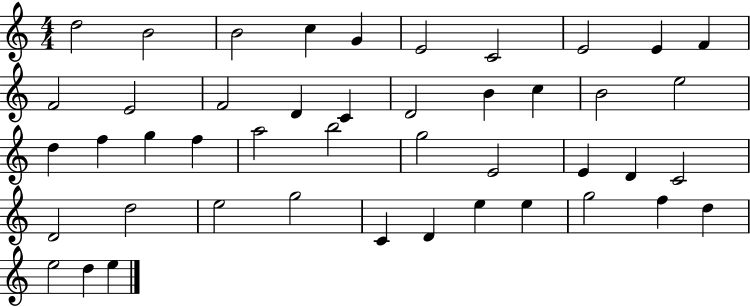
X:1
T:
M:4/4
L:1/8
K:C
d4 B4 | B4 c2 G2 | E4 C4 | E4 E2 F2 |
F4 E4 | F4 D2 C2 | D4 B2 c2 | B4 e4 |
d2 f2 g2 f2 | a4 b4 | g4 E4 | E2 D2 C4 |
D4 d4 | e4 g4 | C2 D2 e2 e2 | g4 f2 d2 |
e4 d2 e2 |]